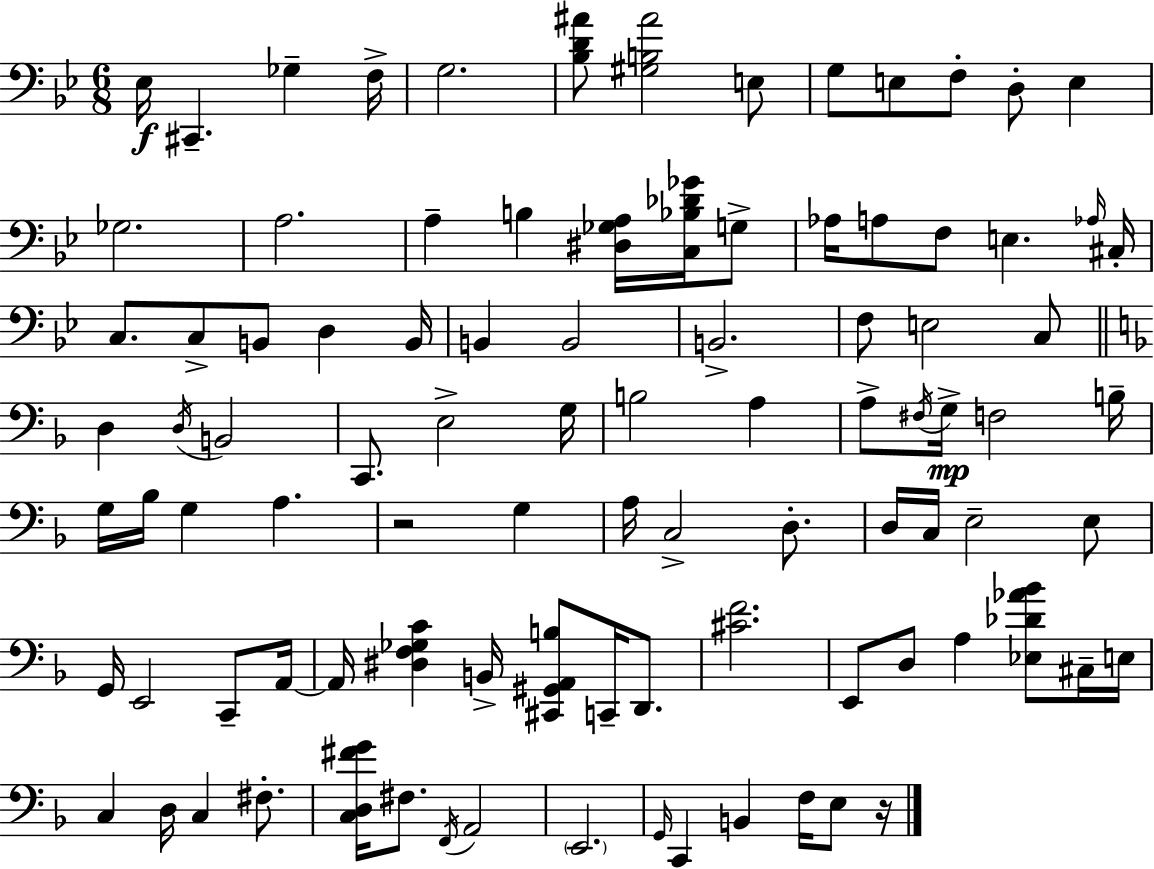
X:1
T:
M:6/8
L:1/8
K:Gm clef=bass
!f!E,/2 !tenuto!^C,,3 !tenuto!_G,2 !accent!F,/2 | G,6 | [B,D^A] [^G,=B,^A]4 =E, | G, =E, .F, .D, =E,2 |
_G,6 | A,6 | !tenuto!A,2 =B,2 [^D,_G,A,]/2 [C,_B,_D_G]/2 !accent!=G, | _A,/2 =A, F, =E,3 {_A,/2} .^C,/2 |
C,3/2 !accent!C, =B,, D,2 =B,,/2 | =B,,2 =B,,4 | !accent!=B,,6 | F, =E,4 C, ||
K:F clef=bass
D,2 {/D,/2} =B,,4 | C,,3/2 !accent!E,4 G,/2 | =B,4 A,2 | !accent!A, {/^F,/2} !mp!!accent!G,/2 =F,4 !tenuto!=B,/2 |
G,/2 B,/2 G,2 A,3 | z4 G,2 | A,/2 !accent!C,4 .D,3/2 | D,/2 C,/2 !tenuto!E,4 E, |
G,,/2 E,,4 !tenuto!C,, A,,/2- | A,,/2 [^D,F,_G,C]2 !accent!=B,,/2 [^C,,^G,,A,,=B,] !tenuto!=C,,/2 =D,,3/2 | [^CF]6 | E,, D, A,2 [_E,_D_AB] !tenuto!^C,/2 =E,/2 |
C,2 D,/2 C,2 .^F,3/2 | [C,D,^FG]/2 ^F,3/2 {/=F,,/2} A,,4 | E,,6 | {G,,/2} C,,2 =B,,2 F,/2 E, z/2 |]